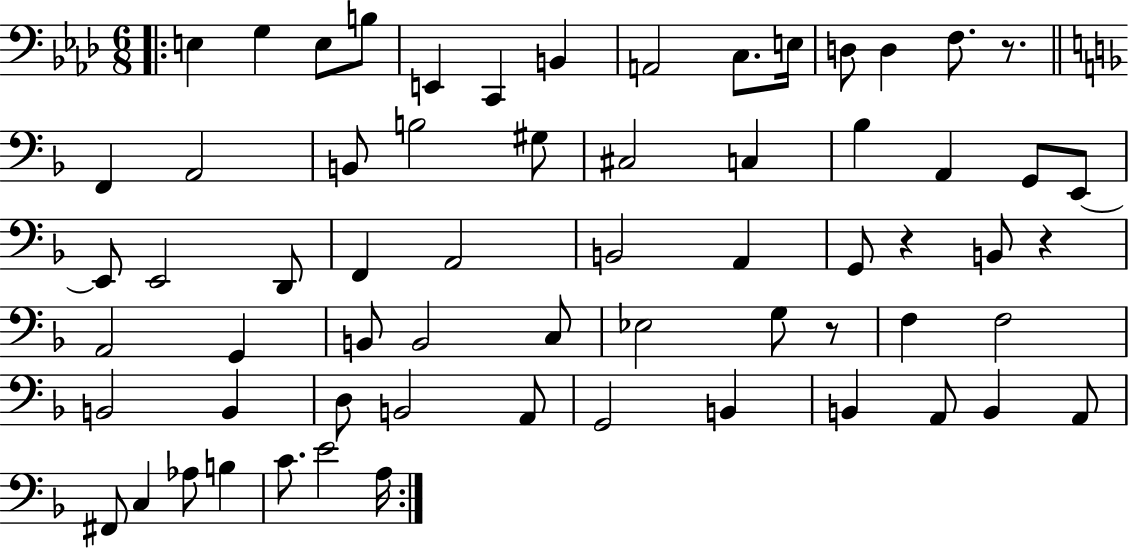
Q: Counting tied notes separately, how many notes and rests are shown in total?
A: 64